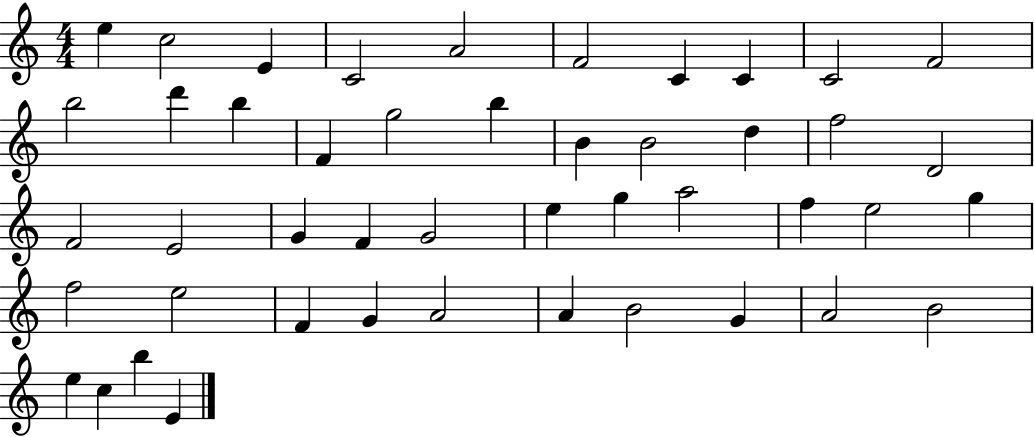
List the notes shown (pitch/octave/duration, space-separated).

E5/q C5/h E4/q C4/h A4/h F4/h C4/q C4/q C4/h F4/h B5/h D6/q B5/q F4/q G5/h B5/q B4/q B4/h D5/q F5/h D4/h F4/h E4/h G4/q F4/q G4/h E5/q G5/q A5/h F5/q E5/h G5/q F5/h E5/h F4/q G4/q A4/h A4/q B4/h G4/q A4/h B4/h E5/q C5/q B5/q E4/q